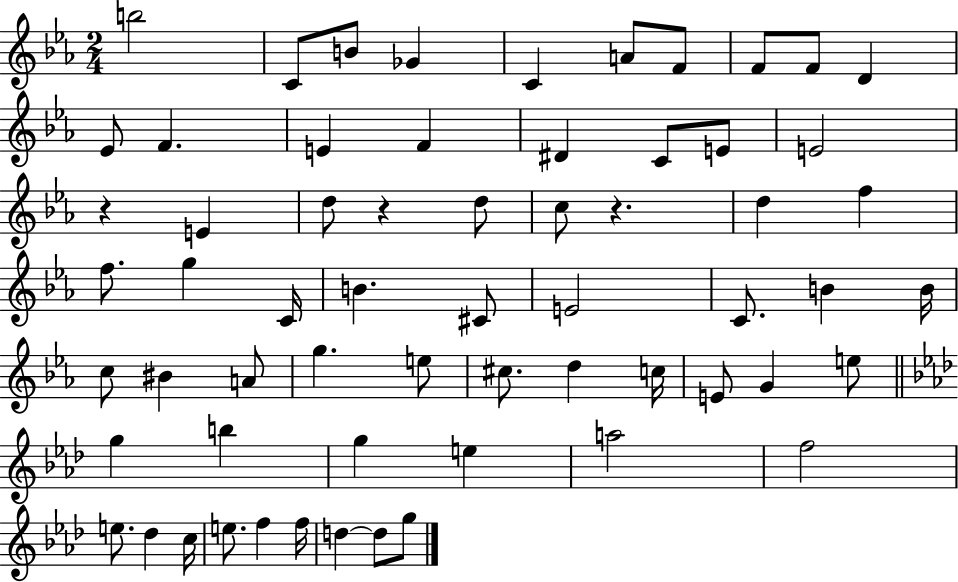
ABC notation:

X:1
T:
M:2/4
L:1/8
K:Eb
=b4 | C =B _G2 | C2 =A F | F F D2 |
E F3 | =E2 F2 | ^D2 C =E | =E4 |
z2 =E2 | d z2 d | c z3 | d2 f2 |
f3/2 g2 C/2 | =B3 ^C | =E4 | C3/2 =B2 =B/2 |
c ^B2 =A | g3 =e | ^c3/2 d2 =c/2 | =E G2 =e ||
K:Ab
g2 =b2 | g2 =e2 | =a4 | f4 |
=e3/2 d2 c/2 | =e3/2 f2 f/2 | =d2- =d g |]